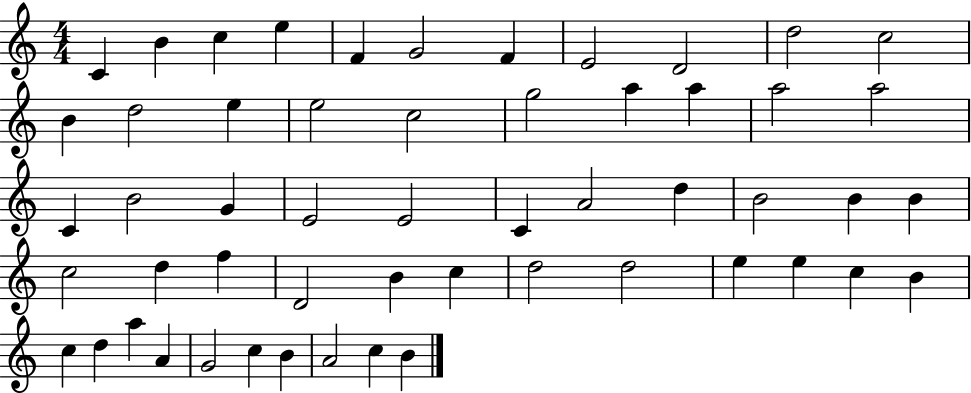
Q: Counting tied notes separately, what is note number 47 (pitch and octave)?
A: A5